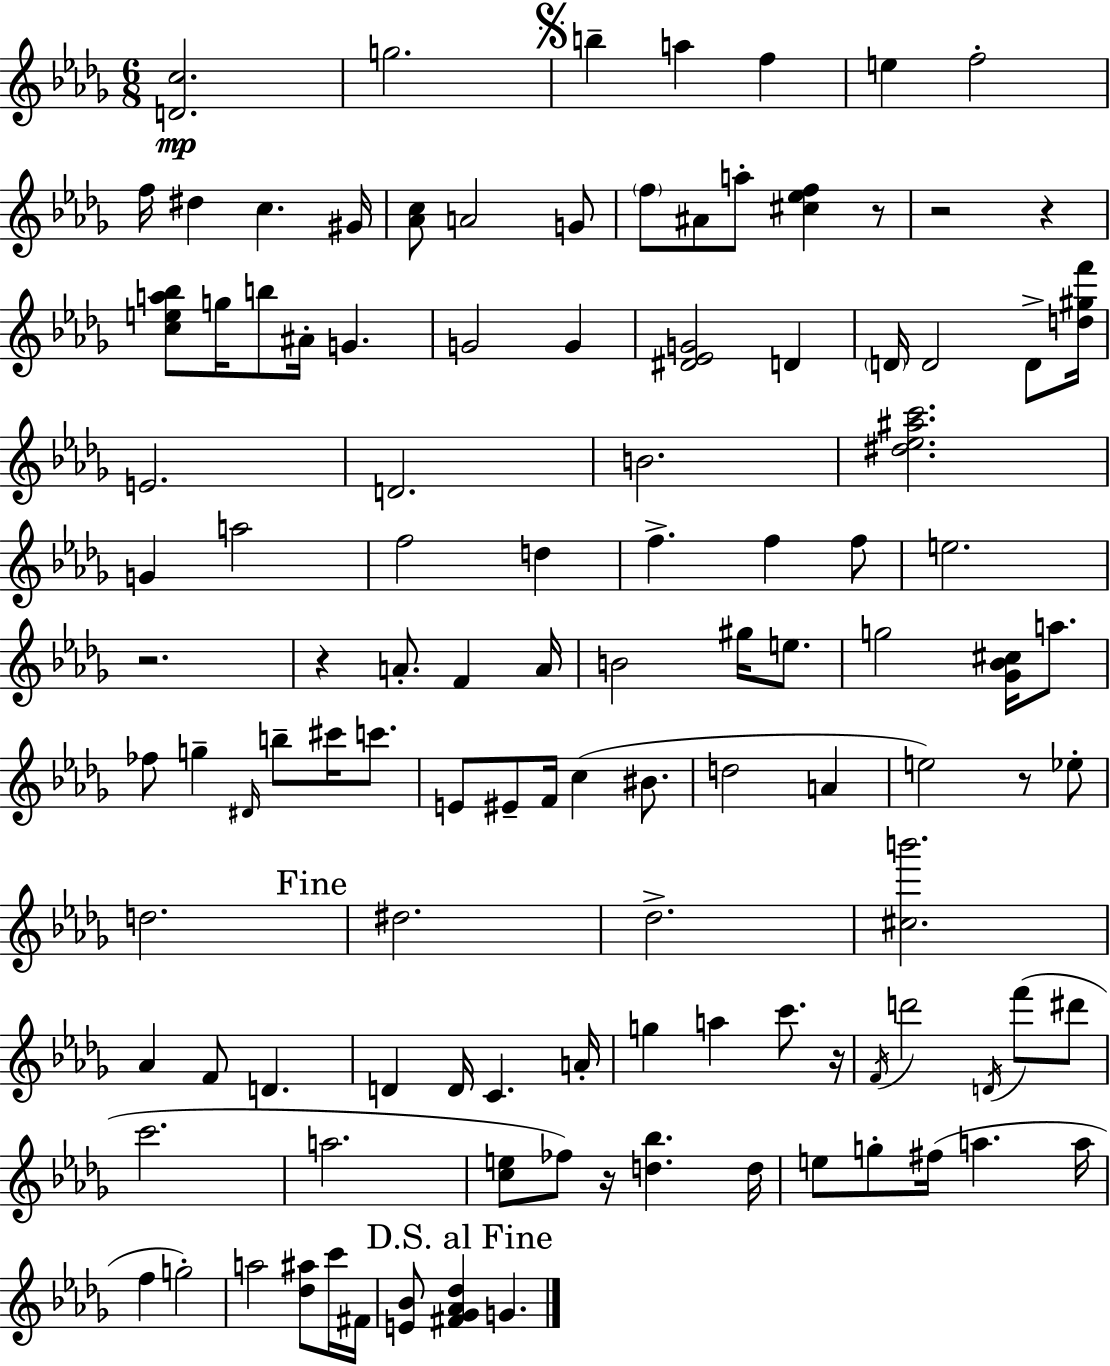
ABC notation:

X:1
T:
M:6/8
L:1/8
K:Bbm
!mp![=Dc]6 | =g6 !segno!| !tenuto!=b2 =a2 f2 | =e2 .f4 |
f/2 ^d2 c3 ^G/2 | [Ac] =A4 =G | f ^A .=a [^cef]2 z | z4 z2 |
[c=e=ab] =g/2 =b .^A/2 =G3 | =G4 =G2 | [^DE=G]4 =D2 | =D/2 =D4 !accent!=D [=d^gf']/2 |
=E6 | =D6 | =B6 | [^de^ac']6 |
=G2 =a4 | f4 =d2 | !accent!f3 f2 f | =e6 |
z6 | z2 .=A3/2 F2 =A/2 | =B4 ^g/2 =e3/2 | =g4 [_GB^c]/2 =a3/2 |
_f !tenuto!=g2 {^D/2} !tenuto!=b ^c'/2 =c'3/2 | =E !tenuto!^E F/2 (c2 ^B3/2 | =d4 =A2 | =e4) z ._e |
=d6 "^Fine"| ^d6 | !accent!d6 | [^c=b']6 |
A2 F =D3 | =D2 =D/2 C3 .=A/2 | =g2 =a2 c'3/2 z/2 | {/F/2} =d'4 {/=D/2} (f' ^d' |
c'6 | =a6 | [c=e] _f) z/2 [=db]3 =d/2 | =e .=g (^f/2 =a3 =a/2 |
f2 .=g4) | =a4 [d^a] c'/2 ^F/2 | [=EB] [^FGAd]2 =G3 "^D.S. al Fine"|]